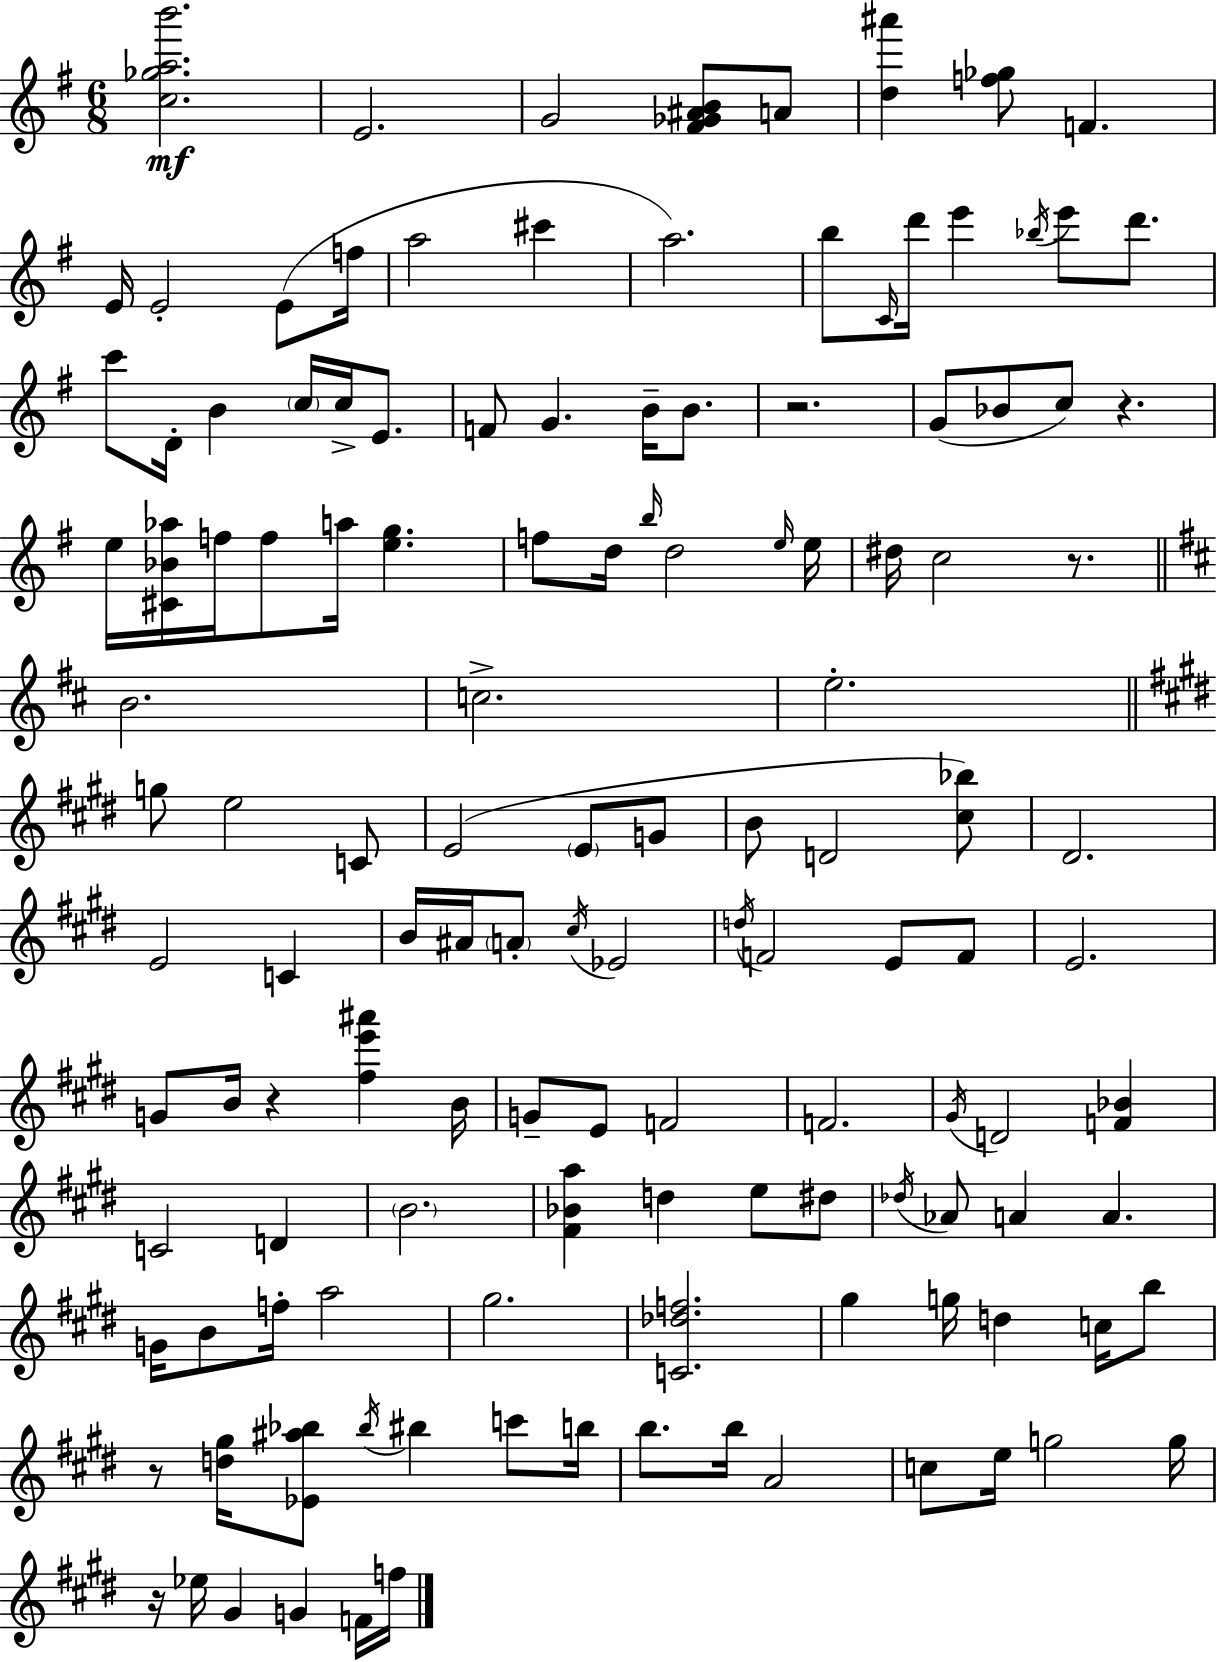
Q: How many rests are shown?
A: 6